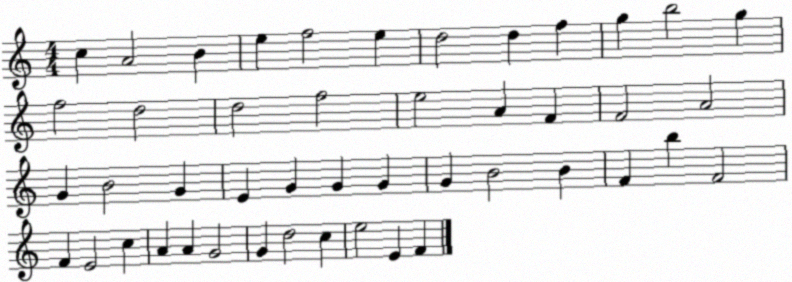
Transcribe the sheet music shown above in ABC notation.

X:1
T:
M:4/4
L:1/8
K:C
c2 A4 B2 | e2 f4 e2 | d4 d2 f2 | g2 b4 g2 |
f4 d4 | d4 f4 | e4 A2 F2 | F4 A4 |
G2 B4 G2 | E2 G2 G2 G2 | G2 B4 B2 | F2 b2 F4 |
F2 E4 c2 | A2 A2 G4 | G2 d4 c2 | e4 E2 F2 |]